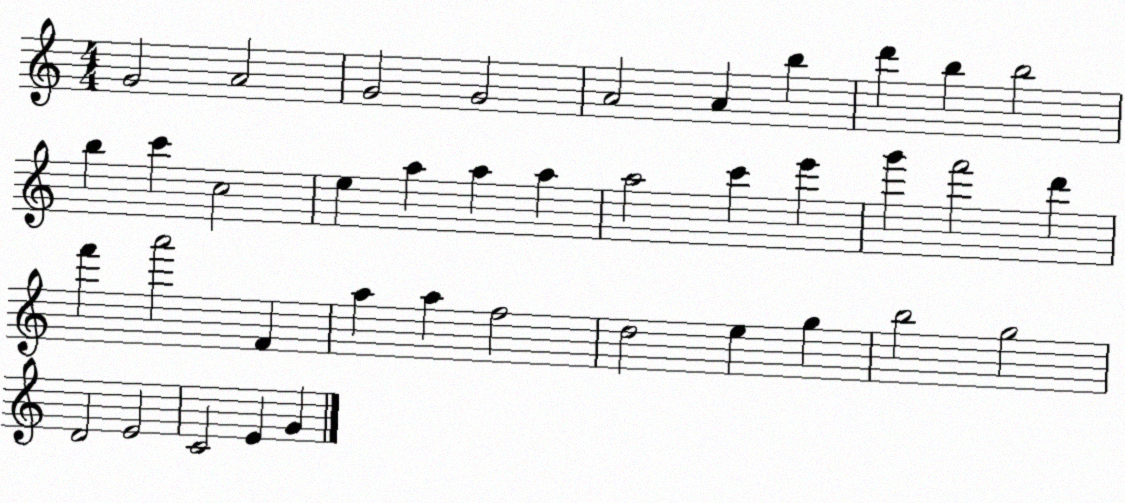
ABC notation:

X:1
T:
M:4/4
L:1/8
K:C
G4 A4 | G4 G4 | A4 A2 b2 | d'2 b2 b4 |
b2 c'2 c4 | e2 a2 a2 a2 | a4 c'2 e'2 | g'2 f'4 d'2 |
f'2 a'4 F2 | a2 a2 f4 | d4 e2 g2 | b4 g4 |
D4 E4 | C4 E2 G2 |]